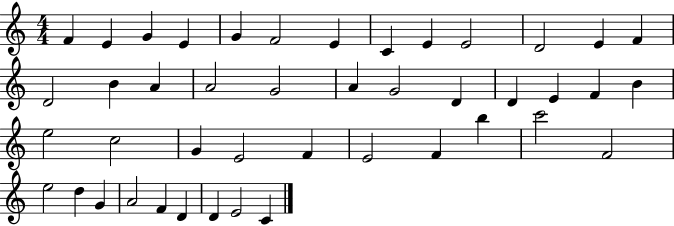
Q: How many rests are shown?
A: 0